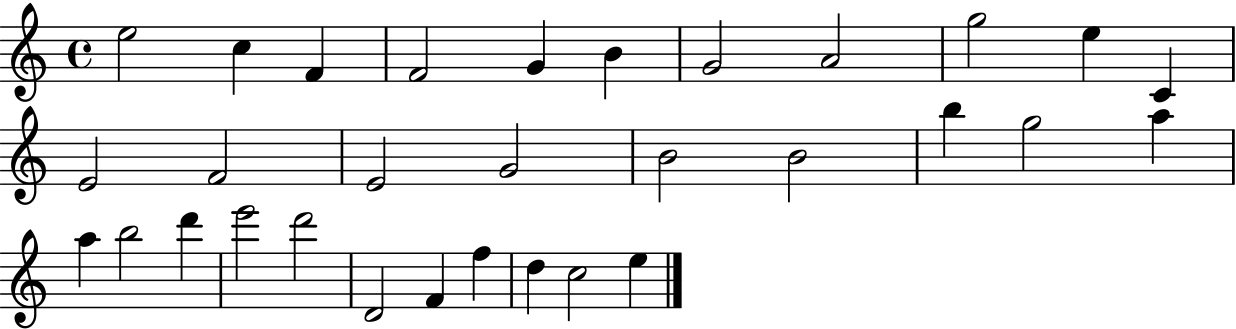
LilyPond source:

{
  \clef treble
  \time 4/4
  \defaultTimeSignature
  \key c \major
  e''2 c''4 f'4 | f'2 g'4 b'4 | g'2 a'2 | g''2 e''4 c'4 | \break e'2 f'2 | e'2 g'2 | b'2 b'2 | b''4 g''2 a''4 | \break a''4 b''2 d'''4 | e'''2 d'''2 | d'2 f'4 f''4 | d''4 c''2 e''4 | \break \bar "|."
}